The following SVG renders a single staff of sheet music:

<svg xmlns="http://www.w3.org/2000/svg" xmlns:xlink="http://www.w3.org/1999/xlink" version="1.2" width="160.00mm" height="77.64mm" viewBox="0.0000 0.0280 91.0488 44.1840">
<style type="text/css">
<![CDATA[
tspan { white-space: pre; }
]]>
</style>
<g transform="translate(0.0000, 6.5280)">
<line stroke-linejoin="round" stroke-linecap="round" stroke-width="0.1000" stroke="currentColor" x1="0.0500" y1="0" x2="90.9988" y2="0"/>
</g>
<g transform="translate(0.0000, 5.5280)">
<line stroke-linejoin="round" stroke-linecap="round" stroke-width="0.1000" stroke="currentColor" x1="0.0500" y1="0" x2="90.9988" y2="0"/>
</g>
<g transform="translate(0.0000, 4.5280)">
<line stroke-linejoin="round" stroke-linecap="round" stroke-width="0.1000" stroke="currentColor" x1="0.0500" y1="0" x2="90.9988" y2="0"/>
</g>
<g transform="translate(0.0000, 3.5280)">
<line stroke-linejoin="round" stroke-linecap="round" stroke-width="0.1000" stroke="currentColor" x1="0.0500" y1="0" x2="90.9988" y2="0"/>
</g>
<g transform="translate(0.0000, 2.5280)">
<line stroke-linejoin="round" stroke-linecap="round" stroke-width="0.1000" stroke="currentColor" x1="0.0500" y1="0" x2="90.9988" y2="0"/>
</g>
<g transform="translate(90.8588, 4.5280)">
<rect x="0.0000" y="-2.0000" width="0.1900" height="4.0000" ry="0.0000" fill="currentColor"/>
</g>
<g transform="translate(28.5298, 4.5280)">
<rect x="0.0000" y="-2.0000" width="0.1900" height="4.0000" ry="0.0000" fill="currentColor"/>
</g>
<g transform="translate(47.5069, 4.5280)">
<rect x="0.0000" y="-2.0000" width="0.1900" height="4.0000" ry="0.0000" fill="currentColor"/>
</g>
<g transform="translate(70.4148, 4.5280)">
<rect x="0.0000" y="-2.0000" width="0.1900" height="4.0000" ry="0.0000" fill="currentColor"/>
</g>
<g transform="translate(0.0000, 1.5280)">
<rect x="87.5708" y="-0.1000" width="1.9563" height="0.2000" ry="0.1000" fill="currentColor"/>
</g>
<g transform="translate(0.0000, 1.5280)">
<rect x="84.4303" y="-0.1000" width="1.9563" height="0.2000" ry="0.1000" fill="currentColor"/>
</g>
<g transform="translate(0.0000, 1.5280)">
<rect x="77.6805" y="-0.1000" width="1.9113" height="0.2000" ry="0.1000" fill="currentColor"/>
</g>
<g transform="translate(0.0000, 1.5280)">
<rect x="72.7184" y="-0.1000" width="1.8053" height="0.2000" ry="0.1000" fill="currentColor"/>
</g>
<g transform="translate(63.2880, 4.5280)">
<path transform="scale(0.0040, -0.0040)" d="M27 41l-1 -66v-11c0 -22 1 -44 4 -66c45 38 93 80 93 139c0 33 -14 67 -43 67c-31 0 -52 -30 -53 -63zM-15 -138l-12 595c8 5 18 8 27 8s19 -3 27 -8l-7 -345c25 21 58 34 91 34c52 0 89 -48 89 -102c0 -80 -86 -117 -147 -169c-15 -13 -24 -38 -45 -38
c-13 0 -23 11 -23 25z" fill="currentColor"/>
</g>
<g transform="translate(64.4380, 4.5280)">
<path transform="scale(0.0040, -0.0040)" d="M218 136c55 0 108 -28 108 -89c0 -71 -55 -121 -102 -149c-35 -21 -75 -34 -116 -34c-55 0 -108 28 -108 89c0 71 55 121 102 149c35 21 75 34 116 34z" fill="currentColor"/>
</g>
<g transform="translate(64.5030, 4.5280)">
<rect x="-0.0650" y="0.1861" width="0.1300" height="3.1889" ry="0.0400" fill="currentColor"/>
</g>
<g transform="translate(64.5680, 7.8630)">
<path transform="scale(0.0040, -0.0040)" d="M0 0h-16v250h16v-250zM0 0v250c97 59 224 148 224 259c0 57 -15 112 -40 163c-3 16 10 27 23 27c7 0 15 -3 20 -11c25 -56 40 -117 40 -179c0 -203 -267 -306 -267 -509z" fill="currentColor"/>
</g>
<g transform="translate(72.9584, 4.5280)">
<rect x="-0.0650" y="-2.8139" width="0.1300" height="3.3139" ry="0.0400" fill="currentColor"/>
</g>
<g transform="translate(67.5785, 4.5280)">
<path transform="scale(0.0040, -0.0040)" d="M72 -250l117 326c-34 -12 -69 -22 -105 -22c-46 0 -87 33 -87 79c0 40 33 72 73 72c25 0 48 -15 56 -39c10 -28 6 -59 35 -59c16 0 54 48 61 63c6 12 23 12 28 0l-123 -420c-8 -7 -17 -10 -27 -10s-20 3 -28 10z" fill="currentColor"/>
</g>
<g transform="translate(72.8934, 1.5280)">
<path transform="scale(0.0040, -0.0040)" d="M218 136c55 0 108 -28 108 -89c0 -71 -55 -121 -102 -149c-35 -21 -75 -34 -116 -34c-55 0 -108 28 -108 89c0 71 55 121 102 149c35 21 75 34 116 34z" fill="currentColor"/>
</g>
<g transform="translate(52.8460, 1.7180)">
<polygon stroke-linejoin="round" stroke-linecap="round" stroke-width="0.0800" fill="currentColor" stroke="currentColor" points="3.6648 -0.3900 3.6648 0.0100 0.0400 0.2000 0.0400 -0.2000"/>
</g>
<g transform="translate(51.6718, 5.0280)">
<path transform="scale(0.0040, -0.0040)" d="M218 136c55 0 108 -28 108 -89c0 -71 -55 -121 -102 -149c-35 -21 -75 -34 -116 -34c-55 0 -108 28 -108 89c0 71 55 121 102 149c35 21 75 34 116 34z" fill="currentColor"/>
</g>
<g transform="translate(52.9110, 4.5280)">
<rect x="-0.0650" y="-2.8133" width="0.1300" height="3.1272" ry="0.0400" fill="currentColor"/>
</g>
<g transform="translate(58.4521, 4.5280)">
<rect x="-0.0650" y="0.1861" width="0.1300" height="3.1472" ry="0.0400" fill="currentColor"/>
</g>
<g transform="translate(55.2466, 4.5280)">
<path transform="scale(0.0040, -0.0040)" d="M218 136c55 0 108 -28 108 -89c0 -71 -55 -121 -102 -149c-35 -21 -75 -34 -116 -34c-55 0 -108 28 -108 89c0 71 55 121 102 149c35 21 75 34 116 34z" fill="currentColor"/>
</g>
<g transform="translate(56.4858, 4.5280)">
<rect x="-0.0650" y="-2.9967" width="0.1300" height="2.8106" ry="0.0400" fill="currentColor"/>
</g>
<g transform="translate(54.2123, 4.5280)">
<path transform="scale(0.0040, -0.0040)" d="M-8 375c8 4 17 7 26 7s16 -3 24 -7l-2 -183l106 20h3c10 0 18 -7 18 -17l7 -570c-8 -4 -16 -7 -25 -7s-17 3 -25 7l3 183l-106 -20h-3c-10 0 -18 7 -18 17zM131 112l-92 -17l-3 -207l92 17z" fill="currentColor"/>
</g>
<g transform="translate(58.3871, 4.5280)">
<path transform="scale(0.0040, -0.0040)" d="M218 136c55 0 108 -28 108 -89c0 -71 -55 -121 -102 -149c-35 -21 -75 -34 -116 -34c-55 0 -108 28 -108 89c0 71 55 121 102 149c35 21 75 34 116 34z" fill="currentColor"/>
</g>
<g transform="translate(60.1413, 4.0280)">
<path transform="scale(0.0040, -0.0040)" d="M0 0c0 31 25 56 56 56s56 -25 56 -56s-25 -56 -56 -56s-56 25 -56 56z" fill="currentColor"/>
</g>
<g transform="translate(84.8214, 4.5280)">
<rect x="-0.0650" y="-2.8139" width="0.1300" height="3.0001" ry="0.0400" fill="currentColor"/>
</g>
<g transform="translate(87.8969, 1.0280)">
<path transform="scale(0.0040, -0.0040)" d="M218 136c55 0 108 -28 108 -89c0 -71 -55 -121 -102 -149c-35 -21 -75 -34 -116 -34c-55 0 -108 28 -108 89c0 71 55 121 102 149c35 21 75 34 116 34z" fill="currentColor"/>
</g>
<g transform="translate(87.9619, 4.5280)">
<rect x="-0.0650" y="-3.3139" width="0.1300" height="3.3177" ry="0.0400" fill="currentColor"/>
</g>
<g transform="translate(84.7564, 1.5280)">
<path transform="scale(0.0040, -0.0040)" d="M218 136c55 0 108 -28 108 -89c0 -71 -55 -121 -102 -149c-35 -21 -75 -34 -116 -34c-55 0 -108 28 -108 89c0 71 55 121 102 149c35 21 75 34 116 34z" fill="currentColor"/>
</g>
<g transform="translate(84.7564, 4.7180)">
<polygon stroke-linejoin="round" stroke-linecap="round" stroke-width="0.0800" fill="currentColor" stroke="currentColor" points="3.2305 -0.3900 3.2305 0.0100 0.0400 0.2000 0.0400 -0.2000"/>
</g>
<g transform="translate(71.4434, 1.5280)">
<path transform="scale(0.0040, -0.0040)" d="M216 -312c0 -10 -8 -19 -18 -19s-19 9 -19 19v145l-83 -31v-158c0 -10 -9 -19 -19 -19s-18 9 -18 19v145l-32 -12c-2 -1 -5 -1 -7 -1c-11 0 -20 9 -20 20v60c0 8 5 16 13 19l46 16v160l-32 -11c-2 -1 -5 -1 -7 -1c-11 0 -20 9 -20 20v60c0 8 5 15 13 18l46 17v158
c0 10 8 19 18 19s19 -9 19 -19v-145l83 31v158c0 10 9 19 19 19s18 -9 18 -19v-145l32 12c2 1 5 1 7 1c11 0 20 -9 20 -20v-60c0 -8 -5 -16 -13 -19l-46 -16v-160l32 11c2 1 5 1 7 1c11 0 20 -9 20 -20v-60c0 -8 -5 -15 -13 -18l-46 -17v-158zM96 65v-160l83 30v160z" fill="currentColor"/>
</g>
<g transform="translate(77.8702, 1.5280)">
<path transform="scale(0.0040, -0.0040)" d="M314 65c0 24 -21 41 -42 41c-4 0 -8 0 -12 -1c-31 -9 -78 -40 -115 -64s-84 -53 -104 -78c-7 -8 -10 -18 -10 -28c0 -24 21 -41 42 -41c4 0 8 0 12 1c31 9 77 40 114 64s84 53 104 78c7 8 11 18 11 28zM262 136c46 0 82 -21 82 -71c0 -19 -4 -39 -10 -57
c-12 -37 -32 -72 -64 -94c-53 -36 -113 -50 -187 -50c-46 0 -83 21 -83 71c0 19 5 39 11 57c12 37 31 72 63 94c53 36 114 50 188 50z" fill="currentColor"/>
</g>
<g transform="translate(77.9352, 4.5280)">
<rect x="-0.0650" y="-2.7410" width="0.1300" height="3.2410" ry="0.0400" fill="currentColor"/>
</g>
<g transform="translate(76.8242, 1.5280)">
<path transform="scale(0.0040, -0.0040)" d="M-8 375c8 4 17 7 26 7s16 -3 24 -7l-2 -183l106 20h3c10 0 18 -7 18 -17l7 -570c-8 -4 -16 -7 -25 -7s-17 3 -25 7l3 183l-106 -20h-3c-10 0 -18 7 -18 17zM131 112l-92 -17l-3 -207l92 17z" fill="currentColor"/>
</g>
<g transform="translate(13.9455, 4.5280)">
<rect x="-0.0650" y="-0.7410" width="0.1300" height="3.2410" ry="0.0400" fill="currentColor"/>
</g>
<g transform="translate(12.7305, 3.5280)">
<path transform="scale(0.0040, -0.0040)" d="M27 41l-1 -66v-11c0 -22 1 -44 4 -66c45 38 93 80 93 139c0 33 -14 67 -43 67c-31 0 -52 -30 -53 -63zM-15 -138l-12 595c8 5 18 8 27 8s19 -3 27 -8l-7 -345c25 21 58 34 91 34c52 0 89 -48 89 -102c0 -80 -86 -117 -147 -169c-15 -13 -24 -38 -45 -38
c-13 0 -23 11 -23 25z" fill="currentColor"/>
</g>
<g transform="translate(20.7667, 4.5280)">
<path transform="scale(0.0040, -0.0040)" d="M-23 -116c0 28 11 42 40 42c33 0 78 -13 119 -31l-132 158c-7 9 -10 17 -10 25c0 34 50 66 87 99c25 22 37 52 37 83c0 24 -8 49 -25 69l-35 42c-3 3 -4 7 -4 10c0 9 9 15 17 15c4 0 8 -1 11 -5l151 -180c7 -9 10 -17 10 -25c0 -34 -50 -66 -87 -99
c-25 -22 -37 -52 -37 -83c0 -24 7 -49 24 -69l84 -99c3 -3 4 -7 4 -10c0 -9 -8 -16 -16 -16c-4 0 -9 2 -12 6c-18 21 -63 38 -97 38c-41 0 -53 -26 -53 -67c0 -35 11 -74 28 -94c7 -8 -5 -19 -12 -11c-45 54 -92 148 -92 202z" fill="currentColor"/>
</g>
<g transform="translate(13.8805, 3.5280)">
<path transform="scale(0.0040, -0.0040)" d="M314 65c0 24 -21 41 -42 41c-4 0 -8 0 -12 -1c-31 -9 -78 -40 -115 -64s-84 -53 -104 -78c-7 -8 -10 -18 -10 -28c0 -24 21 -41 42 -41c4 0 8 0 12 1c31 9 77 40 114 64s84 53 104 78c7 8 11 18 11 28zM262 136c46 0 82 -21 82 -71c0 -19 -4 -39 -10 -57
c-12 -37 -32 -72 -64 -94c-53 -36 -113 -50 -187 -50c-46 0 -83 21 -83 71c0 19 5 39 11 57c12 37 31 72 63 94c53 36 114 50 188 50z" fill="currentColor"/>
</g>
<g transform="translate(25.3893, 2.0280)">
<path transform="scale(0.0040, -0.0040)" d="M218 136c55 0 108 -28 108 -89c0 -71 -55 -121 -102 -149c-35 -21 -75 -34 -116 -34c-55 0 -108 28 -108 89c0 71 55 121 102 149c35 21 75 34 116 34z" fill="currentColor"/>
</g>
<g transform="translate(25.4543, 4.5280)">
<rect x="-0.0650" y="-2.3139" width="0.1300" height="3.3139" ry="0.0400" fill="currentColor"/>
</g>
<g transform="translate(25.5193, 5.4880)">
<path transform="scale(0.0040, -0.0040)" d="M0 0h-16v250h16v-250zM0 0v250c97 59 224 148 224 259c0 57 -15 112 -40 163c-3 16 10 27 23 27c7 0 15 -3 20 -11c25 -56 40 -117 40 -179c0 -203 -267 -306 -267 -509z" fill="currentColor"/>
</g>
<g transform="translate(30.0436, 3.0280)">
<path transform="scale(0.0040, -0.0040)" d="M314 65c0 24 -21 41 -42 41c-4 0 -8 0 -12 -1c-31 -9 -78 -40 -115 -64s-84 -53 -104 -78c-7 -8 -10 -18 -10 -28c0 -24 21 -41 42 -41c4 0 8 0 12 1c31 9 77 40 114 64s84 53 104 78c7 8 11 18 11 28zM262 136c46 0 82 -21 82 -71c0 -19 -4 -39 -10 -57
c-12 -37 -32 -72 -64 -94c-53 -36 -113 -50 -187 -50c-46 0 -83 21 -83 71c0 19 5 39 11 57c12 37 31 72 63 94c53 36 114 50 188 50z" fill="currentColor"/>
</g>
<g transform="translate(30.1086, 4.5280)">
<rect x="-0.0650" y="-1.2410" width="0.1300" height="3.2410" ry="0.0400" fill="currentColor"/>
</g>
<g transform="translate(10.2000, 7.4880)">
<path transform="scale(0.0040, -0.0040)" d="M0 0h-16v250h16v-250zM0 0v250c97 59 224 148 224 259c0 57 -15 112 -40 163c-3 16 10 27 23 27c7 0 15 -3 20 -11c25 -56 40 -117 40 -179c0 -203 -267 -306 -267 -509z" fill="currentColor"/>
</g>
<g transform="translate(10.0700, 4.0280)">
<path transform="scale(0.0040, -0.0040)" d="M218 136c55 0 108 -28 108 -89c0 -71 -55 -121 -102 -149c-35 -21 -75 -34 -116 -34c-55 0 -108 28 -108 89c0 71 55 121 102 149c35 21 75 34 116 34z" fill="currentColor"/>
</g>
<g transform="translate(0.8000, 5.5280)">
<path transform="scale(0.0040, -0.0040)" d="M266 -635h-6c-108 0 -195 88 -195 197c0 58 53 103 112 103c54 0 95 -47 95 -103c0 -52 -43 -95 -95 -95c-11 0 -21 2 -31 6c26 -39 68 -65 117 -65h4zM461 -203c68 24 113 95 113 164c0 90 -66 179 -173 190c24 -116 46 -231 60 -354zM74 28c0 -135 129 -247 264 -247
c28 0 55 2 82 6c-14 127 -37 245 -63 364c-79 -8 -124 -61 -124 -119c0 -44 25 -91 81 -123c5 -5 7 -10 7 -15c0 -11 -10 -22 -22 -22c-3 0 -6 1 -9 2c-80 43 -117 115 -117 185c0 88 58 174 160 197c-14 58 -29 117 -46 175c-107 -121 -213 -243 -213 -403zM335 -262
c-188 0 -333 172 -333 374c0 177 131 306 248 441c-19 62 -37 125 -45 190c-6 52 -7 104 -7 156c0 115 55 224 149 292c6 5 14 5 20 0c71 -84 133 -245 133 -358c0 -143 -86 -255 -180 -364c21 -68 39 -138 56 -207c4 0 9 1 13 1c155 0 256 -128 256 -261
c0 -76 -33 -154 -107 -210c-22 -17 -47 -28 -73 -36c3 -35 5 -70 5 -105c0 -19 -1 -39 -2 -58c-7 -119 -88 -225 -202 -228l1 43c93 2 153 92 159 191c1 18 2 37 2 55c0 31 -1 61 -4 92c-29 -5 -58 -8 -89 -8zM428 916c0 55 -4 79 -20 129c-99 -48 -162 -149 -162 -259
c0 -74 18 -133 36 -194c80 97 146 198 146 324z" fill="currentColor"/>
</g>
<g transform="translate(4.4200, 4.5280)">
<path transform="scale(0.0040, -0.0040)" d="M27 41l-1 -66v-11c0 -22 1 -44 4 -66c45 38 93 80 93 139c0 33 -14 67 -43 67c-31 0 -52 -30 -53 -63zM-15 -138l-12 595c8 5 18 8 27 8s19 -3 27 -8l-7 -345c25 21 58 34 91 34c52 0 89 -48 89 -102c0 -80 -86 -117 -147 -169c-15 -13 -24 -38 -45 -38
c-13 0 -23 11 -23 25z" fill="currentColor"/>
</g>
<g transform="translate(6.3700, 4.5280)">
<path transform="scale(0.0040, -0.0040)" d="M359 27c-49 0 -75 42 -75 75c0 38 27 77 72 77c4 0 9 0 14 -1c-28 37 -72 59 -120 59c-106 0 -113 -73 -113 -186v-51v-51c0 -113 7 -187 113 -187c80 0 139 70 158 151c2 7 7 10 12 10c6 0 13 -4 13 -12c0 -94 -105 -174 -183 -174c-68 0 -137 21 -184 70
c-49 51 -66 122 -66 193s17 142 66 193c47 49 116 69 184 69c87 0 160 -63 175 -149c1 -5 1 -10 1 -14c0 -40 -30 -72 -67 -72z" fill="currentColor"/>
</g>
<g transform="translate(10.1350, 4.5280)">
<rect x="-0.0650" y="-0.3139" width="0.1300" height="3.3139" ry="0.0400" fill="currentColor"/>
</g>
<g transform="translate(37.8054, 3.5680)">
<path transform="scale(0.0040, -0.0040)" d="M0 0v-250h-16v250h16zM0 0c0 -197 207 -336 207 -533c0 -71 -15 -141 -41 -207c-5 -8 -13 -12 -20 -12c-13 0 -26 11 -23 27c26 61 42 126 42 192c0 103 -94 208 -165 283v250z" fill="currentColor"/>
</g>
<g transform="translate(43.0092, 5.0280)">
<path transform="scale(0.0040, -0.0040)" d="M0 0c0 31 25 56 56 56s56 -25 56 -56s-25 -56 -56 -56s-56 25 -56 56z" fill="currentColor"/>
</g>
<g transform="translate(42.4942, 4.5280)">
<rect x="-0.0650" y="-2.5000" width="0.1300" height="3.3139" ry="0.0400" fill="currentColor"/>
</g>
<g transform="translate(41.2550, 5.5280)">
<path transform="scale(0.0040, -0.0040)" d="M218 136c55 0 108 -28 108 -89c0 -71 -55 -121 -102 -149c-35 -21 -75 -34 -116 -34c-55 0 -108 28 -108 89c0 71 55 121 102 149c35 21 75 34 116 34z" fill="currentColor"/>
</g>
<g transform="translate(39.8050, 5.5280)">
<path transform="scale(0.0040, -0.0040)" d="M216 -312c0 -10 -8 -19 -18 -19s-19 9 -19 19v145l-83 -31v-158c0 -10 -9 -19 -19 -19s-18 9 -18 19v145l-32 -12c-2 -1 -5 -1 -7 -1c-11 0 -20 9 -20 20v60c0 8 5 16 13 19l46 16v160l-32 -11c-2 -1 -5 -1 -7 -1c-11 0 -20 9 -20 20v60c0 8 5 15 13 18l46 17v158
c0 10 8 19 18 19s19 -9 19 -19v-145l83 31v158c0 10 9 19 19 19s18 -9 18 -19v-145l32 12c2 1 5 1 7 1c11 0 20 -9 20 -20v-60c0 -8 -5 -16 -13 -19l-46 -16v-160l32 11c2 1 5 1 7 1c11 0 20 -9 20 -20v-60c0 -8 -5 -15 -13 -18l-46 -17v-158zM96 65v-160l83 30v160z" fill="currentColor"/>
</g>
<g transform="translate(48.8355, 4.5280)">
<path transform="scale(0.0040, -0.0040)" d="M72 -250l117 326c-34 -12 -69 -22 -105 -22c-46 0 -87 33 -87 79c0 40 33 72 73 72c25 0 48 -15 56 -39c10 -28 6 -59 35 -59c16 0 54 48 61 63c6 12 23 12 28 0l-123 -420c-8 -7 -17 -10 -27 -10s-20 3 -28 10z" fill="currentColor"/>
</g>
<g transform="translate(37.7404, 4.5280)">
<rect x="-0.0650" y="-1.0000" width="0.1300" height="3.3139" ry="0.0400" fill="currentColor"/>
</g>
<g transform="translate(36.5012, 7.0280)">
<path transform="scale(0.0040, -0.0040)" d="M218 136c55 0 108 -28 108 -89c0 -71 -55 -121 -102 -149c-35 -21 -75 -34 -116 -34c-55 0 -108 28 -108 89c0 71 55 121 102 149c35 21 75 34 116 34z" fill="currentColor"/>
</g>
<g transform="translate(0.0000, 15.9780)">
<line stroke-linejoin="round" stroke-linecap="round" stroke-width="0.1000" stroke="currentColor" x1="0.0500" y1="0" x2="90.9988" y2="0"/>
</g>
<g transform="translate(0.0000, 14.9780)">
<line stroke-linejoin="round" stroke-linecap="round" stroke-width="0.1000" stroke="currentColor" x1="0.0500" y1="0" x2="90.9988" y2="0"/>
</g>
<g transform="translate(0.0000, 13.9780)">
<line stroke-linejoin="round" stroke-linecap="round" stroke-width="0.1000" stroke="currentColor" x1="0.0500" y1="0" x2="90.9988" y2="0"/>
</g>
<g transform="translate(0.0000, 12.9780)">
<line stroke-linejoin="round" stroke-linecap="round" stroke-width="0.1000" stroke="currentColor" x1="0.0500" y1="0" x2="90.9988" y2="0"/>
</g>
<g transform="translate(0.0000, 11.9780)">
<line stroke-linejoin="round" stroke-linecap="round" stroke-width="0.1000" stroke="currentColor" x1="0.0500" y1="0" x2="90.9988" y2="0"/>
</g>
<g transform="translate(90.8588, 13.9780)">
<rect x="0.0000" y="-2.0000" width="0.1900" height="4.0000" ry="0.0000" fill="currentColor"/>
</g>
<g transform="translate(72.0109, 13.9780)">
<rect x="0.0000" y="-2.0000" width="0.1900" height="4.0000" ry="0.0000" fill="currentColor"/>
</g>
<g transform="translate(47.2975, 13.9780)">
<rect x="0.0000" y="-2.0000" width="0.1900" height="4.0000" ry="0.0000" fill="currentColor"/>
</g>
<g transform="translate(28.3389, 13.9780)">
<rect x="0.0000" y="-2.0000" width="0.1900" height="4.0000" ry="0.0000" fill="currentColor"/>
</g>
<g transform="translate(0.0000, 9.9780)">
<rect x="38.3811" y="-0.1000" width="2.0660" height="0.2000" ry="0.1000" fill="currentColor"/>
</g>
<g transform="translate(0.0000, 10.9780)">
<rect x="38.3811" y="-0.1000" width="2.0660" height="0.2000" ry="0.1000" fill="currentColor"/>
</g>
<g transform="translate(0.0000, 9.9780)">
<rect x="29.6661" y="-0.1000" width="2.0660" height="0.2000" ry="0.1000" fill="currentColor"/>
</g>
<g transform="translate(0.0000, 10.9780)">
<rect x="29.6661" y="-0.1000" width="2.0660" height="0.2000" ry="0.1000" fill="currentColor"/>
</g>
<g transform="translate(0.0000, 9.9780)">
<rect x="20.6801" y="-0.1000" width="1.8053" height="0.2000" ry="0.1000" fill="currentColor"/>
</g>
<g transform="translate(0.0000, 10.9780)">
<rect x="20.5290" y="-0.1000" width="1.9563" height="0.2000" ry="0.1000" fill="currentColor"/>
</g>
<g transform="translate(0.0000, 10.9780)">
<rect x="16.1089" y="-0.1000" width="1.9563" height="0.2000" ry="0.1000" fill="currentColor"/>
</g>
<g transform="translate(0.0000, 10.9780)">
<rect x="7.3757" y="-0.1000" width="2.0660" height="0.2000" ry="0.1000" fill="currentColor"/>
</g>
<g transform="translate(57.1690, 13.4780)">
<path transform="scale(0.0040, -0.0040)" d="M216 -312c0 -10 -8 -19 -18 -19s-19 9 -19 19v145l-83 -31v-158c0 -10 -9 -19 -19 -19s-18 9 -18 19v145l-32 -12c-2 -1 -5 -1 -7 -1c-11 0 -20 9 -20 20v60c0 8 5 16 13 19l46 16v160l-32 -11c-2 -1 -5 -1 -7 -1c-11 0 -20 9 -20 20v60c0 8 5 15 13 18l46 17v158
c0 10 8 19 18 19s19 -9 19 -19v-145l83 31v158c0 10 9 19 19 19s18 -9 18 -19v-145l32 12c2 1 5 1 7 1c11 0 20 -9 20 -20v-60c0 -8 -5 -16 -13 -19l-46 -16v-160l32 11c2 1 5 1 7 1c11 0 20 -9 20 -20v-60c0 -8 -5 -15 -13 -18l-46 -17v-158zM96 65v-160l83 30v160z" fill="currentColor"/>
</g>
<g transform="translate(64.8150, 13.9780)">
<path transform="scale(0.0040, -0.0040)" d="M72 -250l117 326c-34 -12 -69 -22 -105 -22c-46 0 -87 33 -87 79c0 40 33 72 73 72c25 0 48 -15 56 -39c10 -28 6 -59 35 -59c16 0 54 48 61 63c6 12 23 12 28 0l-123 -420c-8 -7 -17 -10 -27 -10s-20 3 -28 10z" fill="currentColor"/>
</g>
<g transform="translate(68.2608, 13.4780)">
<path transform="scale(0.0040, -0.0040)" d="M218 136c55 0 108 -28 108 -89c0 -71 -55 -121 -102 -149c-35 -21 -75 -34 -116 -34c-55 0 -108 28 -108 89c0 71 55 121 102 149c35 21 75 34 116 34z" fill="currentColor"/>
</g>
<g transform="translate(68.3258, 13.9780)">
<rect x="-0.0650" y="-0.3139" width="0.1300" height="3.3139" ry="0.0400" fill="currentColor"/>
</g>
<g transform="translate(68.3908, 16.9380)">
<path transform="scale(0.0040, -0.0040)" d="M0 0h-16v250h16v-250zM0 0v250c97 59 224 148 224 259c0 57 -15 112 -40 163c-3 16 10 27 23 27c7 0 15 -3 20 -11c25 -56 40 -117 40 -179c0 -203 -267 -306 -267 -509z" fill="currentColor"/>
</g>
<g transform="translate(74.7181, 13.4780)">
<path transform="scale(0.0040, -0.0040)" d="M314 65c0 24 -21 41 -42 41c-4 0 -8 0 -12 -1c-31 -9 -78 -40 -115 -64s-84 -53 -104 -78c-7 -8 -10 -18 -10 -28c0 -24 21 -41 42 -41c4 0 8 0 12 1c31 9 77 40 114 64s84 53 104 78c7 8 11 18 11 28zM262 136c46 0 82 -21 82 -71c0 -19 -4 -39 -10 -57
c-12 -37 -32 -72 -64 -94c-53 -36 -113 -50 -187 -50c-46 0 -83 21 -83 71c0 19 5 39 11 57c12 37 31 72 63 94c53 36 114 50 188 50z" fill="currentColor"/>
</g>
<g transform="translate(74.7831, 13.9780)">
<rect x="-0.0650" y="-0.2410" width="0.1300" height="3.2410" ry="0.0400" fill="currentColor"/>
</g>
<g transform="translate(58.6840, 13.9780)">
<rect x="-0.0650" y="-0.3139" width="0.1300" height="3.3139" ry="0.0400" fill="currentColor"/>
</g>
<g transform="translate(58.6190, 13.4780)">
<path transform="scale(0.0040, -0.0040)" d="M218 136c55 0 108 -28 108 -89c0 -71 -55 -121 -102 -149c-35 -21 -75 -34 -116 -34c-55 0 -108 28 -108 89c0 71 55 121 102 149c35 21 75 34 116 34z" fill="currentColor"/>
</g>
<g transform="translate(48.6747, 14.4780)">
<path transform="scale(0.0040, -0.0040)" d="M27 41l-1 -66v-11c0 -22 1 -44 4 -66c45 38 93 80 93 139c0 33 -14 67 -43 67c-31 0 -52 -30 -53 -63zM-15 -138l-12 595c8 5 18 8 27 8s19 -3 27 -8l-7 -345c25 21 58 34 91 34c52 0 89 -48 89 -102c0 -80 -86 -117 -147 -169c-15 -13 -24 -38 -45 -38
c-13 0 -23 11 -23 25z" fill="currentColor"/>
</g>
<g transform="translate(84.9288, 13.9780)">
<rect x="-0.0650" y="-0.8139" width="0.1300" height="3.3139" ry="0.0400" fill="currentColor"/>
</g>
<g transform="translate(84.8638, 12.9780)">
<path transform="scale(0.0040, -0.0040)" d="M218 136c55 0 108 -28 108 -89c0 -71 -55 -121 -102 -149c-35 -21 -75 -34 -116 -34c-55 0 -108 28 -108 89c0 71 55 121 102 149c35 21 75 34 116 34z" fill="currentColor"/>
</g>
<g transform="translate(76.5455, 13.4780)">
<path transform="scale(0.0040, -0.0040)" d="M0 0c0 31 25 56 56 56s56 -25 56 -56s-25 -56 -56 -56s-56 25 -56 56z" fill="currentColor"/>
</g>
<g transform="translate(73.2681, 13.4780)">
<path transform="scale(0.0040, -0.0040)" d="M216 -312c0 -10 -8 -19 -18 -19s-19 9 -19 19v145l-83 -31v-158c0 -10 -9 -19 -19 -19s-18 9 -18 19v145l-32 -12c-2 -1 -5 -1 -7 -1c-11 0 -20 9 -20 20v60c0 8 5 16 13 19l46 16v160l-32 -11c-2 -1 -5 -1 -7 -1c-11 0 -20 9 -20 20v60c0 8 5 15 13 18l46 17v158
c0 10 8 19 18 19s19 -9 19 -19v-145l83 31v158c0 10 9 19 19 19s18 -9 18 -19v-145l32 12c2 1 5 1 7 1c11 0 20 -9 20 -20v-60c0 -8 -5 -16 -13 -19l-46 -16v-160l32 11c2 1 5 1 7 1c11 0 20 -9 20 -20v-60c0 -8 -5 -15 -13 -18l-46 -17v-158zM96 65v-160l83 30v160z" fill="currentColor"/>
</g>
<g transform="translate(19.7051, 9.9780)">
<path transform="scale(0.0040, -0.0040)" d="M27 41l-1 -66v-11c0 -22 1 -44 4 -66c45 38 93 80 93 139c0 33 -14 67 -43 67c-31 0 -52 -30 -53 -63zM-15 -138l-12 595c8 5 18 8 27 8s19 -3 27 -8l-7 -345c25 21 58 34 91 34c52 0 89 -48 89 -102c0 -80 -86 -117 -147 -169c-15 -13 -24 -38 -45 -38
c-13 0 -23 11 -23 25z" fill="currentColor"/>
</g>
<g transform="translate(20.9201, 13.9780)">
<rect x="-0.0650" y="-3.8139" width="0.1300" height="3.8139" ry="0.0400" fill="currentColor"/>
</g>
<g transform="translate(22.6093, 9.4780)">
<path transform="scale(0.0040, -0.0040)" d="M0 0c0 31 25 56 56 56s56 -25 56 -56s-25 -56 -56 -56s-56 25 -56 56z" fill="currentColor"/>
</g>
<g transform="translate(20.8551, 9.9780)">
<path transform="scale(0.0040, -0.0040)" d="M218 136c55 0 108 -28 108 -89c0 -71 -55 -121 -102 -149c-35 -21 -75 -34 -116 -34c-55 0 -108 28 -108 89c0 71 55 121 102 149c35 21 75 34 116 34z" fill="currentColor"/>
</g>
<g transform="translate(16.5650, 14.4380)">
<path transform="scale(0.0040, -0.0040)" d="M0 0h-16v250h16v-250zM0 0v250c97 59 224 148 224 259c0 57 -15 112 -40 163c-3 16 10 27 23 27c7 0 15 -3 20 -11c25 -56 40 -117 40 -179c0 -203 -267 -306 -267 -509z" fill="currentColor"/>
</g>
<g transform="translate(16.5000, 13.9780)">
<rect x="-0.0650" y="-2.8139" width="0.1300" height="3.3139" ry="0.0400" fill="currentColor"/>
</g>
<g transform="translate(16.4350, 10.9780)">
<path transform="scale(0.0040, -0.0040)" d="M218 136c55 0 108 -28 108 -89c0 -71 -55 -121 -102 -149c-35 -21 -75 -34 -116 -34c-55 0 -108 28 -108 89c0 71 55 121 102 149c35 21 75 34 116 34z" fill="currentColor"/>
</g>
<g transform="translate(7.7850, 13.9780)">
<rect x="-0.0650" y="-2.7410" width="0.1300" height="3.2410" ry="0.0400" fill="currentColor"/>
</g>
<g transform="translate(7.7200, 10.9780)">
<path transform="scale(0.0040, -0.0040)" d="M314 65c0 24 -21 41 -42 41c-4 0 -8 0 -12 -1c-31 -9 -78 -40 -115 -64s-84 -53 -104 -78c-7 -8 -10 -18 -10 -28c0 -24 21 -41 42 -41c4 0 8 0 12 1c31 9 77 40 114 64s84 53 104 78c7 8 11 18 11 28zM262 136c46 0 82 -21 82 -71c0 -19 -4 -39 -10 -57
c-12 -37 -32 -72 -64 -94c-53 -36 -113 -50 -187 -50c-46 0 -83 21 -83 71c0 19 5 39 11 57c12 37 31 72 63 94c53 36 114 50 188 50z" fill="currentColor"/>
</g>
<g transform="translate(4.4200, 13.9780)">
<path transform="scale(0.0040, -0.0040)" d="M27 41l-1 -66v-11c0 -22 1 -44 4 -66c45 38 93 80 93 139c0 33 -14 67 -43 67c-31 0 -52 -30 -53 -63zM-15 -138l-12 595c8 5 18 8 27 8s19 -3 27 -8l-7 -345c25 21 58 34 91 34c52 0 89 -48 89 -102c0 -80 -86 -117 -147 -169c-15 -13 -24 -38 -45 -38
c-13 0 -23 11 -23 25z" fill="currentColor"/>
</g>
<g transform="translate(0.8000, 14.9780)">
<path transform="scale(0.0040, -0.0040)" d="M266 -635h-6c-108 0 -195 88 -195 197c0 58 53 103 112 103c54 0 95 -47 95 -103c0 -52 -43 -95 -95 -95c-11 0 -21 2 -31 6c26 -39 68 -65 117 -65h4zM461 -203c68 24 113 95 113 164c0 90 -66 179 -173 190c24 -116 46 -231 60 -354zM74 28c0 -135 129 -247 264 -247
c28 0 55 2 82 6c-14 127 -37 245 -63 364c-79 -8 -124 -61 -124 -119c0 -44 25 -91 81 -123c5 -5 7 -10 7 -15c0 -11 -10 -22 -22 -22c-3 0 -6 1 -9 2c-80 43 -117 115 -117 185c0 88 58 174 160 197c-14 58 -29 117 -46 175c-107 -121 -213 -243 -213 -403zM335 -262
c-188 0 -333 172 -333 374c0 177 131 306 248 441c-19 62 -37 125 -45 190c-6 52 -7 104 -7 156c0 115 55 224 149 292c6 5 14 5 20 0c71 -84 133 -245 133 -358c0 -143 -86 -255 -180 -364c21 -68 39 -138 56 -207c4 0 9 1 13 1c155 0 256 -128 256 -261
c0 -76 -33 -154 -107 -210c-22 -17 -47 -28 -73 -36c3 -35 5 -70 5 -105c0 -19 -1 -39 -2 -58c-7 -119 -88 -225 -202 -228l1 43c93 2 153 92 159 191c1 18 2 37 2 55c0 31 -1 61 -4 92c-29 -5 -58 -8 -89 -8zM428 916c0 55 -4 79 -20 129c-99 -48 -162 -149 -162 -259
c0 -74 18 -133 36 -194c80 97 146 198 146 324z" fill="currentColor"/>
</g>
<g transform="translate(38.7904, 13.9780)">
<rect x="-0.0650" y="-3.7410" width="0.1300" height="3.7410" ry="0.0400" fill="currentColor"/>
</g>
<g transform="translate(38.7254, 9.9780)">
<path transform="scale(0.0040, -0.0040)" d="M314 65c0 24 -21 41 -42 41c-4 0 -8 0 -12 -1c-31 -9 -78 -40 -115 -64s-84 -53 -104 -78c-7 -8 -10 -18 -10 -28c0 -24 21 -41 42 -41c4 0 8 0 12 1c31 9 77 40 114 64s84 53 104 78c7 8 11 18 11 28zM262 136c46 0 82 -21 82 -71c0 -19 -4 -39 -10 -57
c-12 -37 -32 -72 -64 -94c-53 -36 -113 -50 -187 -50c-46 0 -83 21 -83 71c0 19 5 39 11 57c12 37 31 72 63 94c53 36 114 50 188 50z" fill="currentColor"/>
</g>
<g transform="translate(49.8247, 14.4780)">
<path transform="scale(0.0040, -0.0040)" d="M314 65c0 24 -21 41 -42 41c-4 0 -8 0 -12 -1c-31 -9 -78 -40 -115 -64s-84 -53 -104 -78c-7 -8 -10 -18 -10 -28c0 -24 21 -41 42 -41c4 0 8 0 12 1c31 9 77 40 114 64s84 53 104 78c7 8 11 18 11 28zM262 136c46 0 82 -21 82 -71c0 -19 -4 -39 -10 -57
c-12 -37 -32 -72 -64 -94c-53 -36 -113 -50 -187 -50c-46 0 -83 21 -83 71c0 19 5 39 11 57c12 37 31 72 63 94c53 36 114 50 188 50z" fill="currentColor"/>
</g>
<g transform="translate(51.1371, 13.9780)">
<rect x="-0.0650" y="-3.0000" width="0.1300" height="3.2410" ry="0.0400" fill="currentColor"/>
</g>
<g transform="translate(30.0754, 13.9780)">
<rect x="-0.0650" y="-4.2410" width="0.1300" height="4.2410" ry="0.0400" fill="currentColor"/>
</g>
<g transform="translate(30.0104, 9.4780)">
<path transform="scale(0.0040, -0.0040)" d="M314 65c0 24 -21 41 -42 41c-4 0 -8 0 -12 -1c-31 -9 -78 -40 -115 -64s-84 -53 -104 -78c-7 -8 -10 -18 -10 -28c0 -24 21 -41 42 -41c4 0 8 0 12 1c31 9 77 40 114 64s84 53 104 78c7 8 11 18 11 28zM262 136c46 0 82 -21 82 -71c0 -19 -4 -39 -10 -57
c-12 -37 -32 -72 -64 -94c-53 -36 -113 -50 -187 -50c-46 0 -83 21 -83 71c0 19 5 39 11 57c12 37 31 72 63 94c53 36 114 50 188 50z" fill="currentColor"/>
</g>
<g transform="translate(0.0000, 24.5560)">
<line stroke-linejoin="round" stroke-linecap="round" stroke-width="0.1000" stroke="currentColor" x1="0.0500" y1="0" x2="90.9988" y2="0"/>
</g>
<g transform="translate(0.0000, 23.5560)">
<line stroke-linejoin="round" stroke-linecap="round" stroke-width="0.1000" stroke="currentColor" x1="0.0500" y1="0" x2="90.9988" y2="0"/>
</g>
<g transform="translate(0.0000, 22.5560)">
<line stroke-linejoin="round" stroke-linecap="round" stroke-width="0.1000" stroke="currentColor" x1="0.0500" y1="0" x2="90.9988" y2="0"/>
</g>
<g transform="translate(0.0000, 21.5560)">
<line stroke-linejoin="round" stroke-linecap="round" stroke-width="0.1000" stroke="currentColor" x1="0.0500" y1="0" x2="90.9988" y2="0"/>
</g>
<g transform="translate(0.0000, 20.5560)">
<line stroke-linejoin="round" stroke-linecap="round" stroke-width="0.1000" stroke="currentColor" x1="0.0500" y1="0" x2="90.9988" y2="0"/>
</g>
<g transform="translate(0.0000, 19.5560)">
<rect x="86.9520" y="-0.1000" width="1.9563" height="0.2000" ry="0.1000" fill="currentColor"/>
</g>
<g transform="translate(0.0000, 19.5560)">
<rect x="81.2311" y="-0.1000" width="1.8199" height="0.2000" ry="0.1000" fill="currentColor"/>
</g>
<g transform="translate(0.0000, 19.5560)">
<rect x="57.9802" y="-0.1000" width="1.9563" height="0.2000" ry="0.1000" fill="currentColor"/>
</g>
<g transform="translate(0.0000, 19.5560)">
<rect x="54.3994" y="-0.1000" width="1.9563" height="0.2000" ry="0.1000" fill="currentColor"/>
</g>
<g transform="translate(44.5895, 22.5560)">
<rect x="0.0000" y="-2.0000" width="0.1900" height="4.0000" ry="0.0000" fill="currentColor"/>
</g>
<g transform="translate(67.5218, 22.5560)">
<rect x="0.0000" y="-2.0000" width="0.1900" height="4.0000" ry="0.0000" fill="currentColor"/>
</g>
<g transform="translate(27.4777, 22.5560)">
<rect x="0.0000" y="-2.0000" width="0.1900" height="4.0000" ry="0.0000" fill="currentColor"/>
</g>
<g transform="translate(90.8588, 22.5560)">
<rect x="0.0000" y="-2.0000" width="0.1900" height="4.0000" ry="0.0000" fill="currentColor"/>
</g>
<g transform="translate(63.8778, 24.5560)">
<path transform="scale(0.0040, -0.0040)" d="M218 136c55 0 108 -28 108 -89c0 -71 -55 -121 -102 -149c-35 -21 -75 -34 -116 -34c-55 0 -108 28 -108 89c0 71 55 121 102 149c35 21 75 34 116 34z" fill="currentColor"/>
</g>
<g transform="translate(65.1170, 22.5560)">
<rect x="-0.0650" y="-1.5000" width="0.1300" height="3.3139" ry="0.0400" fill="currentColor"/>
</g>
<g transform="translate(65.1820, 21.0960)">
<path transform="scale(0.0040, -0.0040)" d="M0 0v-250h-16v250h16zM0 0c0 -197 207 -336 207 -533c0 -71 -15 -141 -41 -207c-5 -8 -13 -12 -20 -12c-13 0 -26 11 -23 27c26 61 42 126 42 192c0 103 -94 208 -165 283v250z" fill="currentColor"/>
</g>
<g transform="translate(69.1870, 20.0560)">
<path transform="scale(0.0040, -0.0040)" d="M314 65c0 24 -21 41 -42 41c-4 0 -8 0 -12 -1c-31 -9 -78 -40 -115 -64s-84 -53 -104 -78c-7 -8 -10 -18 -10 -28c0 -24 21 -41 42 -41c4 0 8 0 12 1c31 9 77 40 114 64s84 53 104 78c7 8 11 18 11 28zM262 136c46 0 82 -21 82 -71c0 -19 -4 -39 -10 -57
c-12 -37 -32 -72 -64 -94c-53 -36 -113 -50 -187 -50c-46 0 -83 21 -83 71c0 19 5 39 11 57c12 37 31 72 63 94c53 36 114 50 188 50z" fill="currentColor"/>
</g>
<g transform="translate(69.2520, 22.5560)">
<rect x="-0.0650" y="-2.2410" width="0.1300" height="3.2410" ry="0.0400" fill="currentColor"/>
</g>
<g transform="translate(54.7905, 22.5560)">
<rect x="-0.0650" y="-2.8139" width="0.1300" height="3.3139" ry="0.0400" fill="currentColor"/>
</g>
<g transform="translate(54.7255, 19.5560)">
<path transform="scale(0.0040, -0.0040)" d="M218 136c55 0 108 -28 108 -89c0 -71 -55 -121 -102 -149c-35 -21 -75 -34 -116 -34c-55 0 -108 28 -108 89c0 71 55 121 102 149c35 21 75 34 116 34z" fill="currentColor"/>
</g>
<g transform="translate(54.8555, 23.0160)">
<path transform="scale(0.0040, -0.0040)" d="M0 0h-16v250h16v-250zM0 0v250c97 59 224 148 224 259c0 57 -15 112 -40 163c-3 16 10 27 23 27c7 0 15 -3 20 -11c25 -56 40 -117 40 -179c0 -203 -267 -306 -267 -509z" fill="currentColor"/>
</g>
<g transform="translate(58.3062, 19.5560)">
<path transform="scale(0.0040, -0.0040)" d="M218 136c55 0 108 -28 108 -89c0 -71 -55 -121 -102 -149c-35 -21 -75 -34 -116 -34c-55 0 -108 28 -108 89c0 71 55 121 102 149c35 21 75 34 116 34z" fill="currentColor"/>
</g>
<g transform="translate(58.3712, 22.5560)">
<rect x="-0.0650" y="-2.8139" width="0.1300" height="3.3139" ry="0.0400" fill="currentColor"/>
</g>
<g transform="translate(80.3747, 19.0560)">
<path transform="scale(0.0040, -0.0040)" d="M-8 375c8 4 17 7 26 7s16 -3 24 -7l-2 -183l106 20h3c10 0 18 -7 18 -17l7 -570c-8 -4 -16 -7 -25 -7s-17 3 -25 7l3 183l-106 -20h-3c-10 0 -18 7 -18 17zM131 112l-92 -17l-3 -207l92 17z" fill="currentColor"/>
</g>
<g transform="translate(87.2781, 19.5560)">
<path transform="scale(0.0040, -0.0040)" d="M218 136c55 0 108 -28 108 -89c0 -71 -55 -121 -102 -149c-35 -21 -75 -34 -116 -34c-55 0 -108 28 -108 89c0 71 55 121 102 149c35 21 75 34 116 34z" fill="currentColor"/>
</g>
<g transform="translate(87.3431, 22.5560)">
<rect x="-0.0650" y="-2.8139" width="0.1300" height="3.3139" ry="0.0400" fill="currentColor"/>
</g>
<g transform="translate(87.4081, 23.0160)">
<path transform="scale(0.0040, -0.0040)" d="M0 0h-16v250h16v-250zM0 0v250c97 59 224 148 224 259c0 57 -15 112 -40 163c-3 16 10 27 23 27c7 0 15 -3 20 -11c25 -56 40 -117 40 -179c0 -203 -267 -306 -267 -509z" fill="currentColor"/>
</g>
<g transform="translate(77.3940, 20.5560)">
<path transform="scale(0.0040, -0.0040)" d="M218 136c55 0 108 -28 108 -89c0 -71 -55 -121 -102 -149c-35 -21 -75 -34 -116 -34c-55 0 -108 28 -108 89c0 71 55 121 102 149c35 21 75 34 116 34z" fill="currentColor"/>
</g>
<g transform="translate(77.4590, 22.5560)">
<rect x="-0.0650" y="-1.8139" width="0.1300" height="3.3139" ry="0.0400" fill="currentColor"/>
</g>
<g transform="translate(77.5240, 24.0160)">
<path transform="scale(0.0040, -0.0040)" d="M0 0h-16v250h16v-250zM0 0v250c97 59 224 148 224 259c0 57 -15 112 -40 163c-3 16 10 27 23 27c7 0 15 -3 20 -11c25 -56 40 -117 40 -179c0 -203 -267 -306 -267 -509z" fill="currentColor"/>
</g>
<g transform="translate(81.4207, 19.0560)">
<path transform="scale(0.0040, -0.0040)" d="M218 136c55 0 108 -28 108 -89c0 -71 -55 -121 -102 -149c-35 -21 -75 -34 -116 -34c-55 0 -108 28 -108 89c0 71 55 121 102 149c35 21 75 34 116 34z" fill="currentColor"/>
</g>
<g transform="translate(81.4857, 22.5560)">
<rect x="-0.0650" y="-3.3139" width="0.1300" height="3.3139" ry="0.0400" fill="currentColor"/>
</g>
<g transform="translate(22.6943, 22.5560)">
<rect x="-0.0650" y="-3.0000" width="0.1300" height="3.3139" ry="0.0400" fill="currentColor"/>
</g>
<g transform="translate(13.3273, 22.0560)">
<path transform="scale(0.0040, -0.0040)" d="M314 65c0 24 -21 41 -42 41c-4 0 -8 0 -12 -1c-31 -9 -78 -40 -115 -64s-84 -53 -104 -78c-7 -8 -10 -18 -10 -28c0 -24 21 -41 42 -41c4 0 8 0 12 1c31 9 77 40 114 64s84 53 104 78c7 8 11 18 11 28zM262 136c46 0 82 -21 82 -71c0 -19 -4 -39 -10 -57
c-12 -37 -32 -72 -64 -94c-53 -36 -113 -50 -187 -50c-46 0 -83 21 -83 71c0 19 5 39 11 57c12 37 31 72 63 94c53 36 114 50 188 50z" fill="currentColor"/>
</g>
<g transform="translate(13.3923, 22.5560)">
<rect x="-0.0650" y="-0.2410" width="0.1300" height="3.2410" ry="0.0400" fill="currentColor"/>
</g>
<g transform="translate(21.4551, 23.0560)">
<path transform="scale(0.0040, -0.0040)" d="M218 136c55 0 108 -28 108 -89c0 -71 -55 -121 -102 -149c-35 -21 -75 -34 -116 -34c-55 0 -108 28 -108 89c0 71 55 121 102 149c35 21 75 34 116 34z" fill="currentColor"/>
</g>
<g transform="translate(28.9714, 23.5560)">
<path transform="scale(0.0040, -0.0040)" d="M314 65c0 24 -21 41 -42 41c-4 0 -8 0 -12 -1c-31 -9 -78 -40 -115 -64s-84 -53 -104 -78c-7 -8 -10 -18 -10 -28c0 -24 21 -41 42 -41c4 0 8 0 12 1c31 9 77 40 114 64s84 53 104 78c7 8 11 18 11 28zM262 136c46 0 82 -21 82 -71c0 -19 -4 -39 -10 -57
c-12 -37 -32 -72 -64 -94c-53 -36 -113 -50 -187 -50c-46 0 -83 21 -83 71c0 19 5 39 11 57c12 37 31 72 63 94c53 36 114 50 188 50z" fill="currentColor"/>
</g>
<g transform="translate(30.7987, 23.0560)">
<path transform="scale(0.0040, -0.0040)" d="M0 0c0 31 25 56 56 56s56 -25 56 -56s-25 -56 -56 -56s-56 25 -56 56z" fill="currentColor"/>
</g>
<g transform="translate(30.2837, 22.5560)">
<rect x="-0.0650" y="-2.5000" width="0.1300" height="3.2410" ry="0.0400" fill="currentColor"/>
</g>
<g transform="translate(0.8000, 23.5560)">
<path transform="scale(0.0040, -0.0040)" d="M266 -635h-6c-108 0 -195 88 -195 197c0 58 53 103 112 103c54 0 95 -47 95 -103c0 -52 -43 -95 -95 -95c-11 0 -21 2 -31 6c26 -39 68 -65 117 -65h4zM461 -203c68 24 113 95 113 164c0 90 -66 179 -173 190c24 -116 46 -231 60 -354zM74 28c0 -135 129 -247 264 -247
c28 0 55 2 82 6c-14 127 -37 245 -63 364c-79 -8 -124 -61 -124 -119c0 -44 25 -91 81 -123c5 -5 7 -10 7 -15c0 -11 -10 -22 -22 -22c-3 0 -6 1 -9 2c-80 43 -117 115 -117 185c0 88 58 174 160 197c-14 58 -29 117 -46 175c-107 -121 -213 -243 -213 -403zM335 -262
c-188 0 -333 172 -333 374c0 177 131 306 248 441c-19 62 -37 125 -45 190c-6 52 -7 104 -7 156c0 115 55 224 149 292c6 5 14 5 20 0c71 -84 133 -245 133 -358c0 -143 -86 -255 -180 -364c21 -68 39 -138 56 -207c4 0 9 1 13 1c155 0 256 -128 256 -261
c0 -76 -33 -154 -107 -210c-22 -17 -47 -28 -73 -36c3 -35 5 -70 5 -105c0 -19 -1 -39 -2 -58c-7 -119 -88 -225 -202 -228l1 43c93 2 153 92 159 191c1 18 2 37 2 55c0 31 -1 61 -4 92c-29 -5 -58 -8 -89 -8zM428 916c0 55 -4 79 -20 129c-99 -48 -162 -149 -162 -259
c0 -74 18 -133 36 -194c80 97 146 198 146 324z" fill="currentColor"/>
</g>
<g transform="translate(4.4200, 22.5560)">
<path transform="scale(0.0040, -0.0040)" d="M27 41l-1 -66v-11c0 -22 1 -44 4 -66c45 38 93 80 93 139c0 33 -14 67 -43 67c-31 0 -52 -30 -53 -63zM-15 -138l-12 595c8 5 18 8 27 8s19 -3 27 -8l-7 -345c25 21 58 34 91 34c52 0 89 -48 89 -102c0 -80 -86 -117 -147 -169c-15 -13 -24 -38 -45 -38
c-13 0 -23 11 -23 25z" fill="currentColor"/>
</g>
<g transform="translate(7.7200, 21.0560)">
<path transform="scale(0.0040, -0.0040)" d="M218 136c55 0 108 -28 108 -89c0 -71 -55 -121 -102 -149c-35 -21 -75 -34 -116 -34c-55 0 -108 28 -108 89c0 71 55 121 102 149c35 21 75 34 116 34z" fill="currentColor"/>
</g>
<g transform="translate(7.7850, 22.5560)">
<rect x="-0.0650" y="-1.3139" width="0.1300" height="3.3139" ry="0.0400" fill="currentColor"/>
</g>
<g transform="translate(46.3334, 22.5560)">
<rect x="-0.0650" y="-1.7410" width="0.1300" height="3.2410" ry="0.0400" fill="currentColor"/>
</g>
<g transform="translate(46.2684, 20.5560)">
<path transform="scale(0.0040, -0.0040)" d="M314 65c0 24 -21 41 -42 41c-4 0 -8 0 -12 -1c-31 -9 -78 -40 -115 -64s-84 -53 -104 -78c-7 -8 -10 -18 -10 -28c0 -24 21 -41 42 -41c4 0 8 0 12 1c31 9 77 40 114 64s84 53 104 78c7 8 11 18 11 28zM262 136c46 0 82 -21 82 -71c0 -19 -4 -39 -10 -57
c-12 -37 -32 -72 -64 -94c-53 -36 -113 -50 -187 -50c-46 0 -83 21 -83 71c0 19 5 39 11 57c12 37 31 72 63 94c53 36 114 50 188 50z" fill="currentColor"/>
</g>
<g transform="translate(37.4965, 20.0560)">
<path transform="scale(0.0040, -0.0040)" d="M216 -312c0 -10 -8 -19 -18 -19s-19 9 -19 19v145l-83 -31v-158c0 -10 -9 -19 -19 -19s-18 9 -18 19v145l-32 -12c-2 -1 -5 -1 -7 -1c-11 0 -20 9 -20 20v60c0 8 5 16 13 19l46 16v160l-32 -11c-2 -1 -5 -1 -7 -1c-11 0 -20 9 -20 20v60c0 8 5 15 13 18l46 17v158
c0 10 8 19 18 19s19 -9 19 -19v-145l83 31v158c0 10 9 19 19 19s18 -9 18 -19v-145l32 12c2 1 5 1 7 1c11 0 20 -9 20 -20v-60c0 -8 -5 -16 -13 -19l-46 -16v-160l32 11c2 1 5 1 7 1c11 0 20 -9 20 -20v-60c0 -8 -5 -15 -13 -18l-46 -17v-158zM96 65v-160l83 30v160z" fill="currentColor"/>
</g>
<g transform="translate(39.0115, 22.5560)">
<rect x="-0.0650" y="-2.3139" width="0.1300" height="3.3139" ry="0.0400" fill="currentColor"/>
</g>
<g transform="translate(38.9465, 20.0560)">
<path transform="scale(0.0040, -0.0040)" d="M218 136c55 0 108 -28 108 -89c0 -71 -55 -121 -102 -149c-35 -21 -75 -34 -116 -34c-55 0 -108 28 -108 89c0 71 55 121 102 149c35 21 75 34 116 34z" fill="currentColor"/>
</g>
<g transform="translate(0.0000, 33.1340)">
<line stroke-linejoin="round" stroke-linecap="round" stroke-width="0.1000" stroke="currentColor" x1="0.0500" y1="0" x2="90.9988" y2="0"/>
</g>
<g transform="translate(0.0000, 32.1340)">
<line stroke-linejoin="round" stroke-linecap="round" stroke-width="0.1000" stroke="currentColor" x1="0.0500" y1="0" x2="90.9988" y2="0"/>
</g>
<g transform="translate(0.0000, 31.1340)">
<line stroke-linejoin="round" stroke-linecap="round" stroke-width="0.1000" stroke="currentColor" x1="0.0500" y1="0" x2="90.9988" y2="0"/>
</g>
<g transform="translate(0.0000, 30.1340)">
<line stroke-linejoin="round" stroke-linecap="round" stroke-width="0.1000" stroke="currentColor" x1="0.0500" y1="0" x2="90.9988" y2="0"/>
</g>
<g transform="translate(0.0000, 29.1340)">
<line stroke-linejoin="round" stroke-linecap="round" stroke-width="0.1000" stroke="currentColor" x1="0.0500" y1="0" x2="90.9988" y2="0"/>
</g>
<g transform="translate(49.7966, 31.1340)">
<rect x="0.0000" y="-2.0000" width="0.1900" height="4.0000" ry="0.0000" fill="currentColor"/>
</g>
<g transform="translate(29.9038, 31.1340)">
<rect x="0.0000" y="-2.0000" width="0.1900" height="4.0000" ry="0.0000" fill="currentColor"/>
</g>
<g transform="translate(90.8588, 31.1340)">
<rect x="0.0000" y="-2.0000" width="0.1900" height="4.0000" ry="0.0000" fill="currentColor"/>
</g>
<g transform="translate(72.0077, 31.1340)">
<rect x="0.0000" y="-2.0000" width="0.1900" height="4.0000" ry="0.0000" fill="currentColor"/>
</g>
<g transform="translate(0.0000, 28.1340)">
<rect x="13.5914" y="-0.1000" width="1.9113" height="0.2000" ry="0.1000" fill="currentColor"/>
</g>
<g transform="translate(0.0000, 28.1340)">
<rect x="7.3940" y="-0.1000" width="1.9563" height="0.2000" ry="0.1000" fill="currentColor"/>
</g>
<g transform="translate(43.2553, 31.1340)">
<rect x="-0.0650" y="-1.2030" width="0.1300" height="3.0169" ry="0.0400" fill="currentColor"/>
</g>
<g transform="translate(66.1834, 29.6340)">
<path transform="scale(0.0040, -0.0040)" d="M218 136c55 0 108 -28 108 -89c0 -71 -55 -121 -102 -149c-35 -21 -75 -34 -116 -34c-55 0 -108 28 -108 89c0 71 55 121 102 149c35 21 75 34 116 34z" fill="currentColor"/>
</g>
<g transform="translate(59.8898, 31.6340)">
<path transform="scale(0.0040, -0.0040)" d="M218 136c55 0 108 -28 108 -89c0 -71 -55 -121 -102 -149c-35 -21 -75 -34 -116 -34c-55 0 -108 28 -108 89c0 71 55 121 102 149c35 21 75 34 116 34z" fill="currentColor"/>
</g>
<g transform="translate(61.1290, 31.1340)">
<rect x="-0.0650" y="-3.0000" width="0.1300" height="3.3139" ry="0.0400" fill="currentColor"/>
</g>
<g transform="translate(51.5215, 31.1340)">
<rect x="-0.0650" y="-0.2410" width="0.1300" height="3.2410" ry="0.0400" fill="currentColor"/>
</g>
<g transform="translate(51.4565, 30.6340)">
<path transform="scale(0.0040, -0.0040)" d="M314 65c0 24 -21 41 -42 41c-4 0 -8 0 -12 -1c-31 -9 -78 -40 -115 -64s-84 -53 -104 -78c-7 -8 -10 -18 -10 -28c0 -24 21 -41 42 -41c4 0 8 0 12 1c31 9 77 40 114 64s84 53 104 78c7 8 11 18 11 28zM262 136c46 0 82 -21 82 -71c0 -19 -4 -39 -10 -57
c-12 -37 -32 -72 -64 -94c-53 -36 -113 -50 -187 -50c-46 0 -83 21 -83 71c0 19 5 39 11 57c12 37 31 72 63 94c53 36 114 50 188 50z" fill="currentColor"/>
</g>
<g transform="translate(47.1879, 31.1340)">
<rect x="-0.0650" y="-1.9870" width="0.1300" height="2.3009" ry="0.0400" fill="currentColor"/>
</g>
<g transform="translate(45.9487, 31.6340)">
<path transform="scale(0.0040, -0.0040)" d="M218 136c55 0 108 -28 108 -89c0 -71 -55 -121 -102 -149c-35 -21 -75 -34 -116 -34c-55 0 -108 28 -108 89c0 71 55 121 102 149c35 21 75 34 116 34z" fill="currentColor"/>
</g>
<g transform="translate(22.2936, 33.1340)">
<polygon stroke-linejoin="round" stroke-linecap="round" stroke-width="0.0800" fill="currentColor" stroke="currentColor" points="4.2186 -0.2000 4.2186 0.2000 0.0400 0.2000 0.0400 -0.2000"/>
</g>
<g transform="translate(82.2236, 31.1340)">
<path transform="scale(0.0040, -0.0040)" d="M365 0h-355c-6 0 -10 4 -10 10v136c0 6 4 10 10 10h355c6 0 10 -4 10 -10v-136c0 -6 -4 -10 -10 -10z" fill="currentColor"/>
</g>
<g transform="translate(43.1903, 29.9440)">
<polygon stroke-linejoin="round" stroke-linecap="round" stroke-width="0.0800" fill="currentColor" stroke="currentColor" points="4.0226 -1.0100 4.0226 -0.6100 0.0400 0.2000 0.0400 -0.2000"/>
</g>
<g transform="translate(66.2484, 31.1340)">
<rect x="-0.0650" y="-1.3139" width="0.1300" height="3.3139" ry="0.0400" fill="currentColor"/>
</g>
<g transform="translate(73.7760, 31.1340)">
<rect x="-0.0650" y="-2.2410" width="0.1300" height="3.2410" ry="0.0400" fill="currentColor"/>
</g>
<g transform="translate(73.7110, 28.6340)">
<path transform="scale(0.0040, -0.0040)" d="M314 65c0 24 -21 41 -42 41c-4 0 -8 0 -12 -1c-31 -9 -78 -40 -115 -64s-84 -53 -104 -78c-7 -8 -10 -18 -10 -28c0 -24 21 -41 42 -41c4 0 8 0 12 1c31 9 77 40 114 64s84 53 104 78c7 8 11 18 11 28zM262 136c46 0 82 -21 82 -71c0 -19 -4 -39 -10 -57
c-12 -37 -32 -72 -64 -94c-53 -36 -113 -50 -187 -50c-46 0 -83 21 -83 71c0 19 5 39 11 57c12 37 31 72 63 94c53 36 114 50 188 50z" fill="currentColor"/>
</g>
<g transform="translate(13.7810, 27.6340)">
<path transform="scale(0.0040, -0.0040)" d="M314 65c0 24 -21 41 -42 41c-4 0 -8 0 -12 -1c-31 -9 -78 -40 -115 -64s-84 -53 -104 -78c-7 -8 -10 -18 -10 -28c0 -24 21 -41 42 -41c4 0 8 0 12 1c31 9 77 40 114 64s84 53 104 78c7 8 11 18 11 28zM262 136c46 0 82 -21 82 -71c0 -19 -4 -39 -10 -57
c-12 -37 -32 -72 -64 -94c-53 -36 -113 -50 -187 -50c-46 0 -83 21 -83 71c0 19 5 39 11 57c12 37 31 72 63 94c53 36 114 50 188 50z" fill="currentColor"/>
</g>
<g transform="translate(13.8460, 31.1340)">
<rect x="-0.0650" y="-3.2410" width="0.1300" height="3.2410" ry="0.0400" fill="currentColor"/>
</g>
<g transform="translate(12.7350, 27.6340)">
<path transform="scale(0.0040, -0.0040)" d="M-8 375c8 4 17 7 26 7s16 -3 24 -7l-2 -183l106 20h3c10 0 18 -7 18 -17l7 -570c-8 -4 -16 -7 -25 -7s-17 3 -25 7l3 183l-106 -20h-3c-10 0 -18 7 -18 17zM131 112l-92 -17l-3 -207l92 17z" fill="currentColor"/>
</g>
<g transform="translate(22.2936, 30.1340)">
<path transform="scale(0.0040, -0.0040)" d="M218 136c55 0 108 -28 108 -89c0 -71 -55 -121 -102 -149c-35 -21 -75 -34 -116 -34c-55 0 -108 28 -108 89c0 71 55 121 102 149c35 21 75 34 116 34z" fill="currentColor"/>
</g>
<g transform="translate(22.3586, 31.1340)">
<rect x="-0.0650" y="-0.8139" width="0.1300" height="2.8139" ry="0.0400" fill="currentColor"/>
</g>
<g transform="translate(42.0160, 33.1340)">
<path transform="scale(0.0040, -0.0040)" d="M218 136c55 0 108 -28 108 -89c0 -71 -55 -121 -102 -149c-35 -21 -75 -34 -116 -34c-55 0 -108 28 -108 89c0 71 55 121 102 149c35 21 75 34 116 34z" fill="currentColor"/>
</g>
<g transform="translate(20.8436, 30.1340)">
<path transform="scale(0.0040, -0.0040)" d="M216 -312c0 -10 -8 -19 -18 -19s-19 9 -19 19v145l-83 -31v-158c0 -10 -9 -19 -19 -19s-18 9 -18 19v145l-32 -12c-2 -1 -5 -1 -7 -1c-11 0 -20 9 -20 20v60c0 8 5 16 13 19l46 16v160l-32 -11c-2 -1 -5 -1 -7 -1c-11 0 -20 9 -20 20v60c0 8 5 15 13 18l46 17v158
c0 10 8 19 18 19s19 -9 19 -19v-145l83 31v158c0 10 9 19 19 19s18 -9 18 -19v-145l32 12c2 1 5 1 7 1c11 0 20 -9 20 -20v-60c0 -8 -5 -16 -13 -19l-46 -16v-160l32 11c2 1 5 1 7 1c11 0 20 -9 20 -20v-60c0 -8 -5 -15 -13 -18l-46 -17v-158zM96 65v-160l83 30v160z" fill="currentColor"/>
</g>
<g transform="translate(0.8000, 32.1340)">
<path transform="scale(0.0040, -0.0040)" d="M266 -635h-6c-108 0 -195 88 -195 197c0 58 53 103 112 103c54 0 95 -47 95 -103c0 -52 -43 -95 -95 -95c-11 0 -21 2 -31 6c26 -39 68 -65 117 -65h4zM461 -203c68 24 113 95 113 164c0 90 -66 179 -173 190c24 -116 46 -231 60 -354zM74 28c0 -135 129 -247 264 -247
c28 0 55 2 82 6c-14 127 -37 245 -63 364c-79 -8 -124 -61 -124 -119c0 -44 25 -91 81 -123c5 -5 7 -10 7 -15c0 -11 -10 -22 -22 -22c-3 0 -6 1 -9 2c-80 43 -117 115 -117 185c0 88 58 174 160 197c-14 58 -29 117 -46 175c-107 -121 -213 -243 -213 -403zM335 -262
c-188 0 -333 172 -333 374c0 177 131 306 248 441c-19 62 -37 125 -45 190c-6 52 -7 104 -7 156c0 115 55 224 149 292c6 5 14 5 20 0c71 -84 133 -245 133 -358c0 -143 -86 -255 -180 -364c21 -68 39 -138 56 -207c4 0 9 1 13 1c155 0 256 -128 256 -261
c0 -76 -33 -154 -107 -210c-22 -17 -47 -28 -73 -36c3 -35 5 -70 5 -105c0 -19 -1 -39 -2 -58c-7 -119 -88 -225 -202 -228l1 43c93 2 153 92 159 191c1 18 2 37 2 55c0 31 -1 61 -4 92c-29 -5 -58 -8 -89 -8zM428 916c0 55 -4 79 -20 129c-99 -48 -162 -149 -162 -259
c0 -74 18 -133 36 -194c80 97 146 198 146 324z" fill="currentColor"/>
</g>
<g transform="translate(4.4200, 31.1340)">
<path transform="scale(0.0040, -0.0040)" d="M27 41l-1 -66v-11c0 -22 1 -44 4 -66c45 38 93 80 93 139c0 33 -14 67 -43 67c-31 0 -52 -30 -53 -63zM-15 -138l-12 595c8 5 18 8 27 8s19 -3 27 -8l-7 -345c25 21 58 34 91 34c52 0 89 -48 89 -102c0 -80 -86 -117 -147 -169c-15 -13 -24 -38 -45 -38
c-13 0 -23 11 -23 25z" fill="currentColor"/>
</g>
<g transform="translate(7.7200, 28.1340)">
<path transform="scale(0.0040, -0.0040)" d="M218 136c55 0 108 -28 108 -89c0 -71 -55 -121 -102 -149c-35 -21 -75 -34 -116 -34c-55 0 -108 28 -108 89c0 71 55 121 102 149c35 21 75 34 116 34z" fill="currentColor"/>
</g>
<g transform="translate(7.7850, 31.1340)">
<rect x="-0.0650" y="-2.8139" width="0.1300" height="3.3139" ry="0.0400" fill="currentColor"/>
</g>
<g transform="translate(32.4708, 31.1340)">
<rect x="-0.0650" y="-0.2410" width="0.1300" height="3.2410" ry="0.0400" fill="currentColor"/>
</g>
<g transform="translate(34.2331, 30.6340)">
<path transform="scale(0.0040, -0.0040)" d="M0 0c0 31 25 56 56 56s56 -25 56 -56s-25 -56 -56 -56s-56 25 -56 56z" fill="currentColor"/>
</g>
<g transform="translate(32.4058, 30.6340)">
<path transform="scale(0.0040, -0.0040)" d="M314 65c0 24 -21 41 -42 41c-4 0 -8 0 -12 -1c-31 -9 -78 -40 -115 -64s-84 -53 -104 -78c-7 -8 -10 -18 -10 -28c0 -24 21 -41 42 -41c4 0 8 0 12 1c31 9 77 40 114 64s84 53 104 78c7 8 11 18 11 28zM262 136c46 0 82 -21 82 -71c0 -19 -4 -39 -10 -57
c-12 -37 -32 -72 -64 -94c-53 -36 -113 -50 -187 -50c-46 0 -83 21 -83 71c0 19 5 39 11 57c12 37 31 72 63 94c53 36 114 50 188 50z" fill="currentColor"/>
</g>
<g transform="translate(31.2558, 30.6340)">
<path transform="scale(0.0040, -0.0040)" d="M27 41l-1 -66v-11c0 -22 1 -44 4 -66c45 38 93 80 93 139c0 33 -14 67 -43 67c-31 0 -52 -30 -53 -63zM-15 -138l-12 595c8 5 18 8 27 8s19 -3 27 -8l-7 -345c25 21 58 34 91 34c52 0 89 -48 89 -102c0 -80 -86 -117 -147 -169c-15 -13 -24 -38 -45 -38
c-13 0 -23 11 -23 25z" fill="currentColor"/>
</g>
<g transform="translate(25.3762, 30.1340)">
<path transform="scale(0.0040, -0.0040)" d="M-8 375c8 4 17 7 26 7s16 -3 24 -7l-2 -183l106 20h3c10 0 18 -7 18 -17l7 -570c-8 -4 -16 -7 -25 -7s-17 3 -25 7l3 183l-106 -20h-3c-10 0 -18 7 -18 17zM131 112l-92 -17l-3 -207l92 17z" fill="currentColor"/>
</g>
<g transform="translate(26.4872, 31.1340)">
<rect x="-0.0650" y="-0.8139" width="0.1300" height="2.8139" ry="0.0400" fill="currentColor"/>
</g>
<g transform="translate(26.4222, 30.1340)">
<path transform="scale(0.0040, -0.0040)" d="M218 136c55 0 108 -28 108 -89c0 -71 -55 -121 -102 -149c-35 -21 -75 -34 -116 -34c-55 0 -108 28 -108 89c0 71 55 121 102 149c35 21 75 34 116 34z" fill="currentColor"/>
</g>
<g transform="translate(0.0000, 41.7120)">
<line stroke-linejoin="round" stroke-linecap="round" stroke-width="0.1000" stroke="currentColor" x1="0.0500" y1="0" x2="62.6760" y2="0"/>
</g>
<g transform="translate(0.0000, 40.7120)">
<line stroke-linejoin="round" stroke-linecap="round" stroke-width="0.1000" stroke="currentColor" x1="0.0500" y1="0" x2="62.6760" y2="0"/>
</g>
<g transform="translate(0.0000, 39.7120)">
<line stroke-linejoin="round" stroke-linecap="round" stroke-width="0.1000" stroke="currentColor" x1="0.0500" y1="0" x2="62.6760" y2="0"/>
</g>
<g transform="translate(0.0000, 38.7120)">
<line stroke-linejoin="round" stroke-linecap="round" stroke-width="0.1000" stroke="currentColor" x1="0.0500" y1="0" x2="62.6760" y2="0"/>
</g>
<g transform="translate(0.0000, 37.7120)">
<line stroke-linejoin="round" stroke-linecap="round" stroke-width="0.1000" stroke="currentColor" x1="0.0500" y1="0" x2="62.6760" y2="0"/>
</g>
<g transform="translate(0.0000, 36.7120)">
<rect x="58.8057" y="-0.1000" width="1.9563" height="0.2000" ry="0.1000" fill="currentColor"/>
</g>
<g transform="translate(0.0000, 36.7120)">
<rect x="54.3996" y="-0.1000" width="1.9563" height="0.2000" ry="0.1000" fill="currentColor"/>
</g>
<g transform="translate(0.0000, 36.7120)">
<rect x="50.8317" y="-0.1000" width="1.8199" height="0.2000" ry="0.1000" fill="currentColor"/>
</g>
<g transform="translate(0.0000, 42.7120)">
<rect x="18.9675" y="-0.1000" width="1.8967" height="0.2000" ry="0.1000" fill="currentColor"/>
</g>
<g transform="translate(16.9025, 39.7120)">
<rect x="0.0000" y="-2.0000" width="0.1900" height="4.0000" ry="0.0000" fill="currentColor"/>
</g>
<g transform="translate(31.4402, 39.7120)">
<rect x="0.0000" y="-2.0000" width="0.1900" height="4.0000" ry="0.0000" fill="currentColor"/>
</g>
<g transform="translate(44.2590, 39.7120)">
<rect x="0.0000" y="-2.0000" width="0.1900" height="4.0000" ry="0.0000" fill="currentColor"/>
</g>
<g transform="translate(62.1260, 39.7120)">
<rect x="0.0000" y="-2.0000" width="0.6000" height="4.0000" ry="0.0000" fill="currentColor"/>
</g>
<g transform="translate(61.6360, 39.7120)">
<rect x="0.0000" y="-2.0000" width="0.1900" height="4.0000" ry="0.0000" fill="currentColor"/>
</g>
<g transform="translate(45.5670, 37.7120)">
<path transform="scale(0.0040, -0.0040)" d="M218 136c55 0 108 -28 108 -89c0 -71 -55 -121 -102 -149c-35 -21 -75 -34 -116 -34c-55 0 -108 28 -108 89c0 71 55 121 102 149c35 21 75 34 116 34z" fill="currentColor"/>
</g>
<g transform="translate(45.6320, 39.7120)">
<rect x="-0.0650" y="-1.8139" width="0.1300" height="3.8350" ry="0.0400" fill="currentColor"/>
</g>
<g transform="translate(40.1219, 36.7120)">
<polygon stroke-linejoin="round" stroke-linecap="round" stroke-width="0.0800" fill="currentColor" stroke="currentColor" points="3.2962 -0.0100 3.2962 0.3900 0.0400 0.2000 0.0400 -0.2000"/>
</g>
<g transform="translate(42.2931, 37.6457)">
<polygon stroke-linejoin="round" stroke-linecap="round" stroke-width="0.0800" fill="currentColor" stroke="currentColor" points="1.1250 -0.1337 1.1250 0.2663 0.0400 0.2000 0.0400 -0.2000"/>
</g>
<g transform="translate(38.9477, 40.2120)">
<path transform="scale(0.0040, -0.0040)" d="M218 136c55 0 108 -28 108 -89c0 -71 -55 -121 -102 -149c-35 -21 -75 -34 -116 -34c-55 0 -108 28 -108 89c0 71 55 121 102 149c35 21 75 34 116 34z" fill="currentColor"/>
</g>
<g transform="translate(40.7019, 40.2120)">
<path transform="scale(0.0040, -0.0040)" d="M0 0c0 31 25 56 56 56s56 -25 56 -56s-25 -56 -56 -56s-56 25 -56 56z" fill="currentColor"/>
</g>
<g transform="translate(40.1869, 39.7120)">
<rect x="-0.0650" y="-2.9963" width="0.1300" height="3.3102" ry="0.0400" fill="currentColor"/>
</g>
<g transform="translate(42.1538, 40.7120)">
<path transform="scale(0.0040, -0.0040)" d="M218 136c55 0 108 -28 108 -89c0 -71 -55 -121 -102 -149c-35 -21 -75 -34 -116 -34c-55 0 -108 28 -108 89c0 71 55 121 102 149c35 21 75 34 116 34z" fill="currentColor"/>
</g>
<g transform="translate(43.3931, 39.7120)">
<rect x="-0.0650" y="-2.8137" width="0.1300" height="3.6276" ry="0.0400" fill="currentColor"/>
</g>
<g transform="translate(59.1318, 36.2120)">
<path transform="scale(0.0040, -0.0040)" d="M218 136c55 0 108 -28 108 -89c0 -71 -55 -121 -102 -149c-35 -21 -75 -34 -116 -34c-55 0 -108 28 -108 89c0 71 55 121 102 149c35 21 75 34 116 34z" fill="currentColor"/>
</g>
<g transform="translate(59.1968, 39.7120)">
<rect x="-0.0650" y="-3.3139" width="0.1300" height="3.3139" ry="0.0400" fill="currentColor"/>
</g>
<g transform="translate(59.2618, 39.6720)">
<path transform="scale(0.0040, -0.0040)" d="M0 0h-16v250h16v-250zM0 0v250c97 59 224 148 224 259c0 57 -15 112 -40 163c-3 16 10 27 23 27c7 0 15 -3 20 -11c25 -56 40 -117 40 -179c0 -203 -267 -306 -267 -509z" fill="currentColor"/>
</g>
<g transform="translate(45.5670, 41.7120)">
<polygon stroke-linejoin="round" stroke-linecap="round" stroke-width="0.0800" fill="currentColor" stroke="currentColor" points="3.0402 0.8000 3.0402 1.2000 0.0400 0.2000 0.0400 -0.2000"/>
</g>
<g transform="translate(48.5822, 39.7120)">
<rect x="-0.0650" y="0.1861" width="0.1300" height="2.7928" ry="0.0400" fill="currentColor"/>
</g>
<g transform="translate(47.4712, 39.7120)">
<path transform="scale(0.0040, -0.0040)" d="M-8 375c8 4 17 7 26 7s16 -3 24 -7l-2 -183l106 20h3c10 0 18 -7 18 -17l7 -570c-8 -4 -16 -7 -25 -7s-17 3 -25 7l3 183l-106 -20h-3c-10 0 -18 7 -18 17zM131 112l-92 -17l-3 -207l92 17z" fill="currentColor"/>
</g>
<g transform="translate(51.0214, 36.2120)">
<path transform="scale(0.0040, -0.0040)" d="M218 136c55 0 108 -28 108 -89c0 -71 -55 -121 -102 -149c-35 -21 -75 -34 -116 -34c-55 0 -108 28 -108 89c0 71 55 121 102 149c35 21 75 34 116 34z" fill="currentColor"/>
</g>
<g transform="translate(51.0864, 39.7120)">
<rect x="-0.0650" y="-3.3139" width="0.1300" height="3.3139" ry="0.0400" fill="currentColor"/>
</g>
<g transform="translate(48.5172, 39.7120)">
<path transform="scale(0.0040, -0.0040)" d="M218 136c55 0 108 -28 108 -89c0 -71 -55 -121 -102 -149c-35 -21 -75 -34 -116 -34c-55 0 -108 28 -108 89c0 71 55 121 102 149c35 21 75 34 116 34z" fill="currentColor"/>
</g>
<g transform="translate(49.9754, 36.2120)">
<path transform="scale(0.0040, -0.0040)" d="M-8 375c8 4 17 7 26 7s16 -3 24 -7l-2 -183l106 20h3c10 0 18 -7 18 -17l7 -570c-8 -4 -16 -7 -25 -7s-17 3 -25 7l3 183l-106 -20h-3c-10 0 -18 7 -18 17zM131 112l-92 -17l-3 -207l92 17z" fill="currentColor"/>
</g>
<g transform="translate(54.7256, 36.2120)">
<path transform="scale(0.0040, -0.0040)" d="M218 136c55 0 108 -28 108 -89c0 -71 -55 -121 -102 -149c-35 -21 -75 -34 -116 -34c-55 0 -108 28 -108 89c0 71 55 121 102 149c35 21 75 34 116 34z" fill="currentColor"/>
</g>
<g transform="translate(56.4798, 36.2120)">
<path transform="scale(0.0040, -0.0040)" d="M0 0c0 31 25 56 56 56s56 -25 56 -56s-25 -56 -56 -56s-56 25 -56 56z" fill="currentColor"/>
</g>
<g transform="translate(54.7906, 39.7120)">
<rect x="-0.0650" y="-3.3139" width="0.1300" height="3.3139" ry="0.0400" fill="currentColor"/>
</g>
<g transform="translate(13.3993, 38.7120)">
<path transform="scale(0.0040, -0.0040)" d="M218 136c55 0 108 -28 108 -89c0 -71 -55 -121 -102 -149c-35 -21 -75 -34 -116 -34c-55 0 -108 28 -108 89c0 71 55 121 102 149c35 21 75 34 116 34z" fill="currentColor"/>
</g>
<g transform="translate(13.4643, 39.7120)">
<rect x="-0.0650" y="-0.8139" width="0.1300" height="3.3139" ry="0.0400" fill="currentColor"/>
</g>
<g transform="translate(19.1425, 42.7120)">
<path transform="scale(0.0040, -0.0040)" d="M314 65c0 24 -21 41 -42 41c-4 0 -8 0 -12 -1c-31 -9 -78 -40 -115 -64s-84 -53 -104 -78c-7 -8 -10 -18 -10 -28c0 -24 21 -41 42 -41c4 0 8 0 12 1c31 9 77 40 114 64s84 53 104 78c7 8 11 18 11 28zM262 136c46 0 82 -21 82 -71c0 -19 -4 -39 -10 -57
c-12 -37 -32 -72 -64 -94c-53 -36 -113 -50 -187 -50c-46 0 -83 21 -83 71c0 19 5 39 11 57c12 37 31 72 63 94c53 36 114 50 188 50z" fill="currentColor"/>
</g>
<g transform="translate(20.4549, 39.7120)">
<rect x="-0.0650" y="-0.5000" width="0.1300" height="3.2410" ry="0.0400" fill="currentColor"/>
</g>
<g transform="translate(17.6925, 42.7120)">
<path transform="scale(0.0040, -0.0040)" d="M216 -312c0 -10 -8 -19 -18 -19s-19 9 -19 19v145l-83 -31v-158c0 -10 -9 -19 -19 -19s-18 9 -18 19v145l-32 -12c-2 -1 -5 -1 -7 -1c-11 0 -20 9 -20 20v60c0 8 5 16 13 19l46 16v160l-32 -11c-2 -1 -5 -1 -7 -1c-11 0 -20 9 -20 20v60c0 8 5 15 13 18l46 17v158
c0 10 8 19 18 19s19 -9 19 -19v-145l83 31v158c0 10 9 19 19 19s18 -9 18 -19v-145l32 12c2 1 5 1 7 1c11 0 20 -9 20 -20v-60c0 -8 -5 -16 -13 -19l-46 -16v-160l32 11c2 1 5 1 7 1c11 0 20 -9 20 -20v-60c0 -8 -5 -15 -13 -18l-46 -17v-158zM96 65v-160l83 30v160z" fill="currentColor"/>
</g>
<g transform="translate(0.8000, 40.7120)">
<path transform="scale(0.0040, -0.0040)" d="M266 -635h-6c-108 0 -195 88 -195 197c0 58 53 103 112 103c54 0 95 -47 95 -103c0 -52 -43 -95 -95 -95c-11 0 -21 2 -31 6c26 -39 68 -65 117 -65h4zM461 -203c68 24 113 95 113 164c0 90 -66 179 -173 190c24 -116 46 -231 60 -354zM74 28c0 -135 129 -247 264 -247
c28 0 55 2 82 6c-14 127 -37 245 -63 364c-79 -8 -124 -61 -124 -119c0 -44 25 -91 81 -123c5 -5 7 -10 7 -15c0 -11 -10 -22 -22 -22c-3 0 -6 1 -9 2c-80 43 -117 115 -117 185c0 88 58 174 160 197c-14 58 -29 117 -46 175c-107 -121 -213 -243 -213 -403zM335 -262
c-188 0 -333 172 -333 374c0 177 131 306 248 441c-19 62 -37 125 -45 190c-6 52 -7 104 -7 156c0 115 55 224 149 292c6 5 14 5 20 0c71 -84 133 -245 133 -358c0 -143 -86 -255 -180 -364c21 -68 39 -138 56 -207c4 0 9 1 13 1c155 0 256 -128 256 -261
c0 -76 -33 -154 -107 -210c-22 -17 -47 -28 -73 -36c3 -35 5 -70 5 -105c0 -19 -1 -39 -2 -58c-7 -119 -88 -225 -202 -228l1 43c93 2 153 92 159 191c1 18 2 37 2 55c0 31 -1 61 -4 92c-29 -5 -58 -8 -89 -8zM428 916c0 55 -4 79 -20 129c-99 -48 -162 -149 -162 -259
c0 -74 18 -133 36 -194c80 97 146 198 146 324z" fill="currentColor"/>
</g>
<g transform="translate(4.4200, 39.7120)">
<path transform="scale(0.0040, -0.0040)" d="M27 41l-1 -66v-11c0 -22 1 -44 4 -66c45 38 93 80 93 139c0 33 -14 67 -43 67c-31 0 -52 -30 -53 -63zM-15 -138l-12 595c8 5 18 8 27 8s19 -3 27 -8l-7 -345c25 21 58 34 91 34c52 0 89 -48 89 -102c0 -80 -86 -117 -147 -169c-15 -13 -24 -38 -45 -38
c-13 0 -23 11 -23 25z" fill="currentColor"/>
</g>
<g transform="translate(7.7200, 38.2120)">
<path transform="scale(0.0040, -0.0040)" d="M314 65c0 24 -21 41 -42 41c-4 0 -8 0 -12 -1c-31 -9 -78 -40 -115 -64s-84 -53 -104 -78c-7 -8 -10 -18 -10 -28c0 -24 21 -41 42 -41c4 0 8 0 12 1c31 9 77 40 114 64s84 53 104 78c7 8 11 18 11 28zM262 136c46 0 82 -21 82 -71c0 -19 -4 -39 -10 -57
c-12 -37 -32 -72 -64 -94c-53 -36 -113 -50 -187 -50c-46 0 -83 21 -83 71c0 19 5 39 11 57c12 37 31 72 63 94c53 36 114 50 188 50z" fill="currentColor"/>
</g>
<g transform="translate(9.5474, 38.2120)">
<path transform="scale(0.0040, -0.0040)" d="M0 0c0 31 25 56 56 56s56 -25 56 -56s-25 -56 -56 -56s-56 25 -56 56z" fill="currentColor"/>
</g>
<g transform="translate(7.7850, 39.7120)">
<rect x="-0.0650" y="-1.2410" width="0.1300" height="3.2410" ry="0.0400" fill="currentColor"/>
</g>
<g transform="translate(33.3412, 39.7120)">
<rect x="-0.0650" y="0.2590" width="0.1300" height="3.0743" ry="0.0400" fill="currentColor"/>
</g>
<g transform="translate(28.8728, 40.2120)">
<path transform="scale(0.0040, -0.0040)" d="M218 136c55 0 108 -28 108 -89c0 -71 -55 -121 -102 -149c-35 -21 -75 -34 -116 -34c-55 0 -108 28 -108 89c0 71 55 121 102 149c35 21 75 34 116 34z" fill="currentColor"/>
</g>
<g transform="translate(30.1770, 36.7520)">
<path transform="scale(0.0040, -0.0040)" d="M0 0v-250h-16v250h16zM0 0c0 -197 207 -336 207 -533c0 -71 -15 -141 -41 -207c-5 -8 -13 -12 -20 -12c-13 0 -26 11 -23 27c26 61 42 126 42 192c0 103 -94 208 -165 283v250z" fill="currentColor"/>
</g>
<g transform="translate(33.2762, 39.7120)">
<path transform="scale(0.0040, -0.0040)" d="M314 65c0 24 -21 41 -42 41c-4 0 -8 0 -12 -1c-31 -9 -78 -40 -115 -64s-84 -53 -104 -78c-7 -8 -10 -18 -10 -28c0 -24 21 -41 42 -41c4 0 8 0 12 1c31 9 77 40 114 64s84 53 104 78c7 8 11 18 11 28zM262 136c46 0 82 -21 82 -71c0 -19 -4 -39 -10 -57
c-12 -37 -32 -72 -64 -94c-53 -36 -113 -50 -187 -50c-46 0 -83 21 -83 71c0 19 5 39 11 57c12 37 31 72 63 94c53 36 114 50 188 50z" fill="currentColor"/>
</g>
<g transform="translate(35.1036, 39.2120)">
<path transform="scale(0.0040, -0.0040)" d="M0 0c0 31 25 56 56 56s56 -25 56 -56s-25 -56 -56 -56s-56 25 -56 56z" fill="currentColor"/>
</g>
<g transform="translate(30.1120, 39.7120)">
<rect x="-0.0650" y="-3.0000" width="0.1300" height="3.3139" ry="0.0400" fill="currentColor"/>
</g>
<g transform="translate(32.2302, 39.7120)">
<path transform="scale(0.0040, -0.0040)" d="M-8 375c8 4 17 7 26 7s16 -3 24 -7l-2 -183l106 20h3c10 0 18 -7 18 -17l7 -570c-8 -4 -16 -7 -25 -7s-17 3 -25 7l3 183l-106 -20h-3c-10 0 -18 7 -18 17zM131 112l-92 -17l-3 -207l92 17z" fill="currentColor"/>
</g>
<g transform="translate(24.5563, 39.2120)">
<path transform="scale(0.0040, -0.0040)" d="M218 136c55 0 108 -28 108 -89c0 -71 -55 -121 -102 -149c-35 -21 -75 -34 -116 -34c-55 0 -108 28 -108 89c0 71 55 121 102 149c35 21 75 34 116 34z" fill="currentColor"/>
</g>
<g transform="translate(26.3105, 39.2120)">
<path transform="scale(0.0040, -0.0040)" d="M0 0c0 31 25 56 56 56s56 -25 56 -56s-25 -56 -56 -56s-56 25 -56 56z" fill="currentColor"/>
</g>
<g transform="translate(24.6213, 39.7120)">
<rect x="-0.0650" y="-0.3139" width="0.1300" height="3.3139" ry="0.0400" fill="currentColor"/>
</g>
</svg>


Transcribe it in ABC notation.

X:1
T:
M:C
L:1/8
K:F
c _d4 z2 g | e4 D ^G3 | z A =B =B3 _B z | ^a2 =a4 =a b |
a4 a _c'3 | d'4 c'4 | _A4 ^c2 z ^c | ^c6 d2 |
e2 c4 A2 | G6 ^g2 | f4 a a2 E | g4 f =b2 a |
a2 =b4 ^d =d | _c6 E A | c4 A2 e2 | g4 z4 |
e6 d2 | ^C4 =c3 A | =B6 A3/2 G/2 | f =B =b2 =b3 =b |]